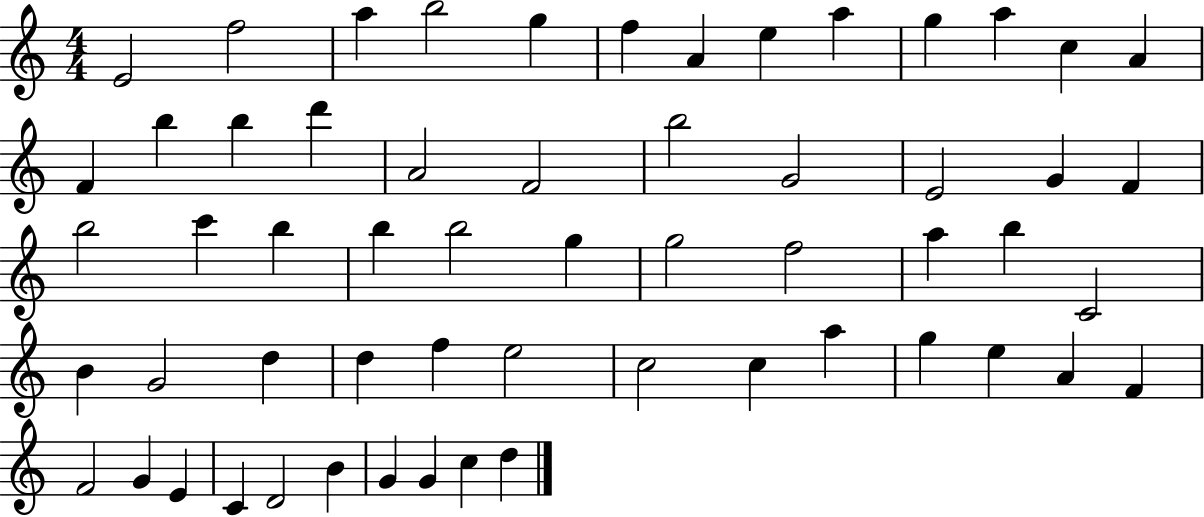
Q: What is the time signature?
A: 4/4